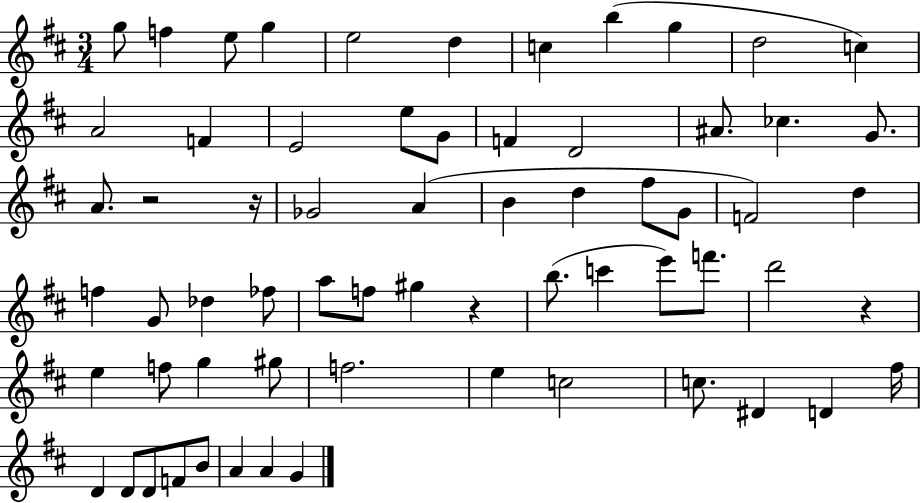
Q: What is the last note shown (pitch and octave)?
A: G4